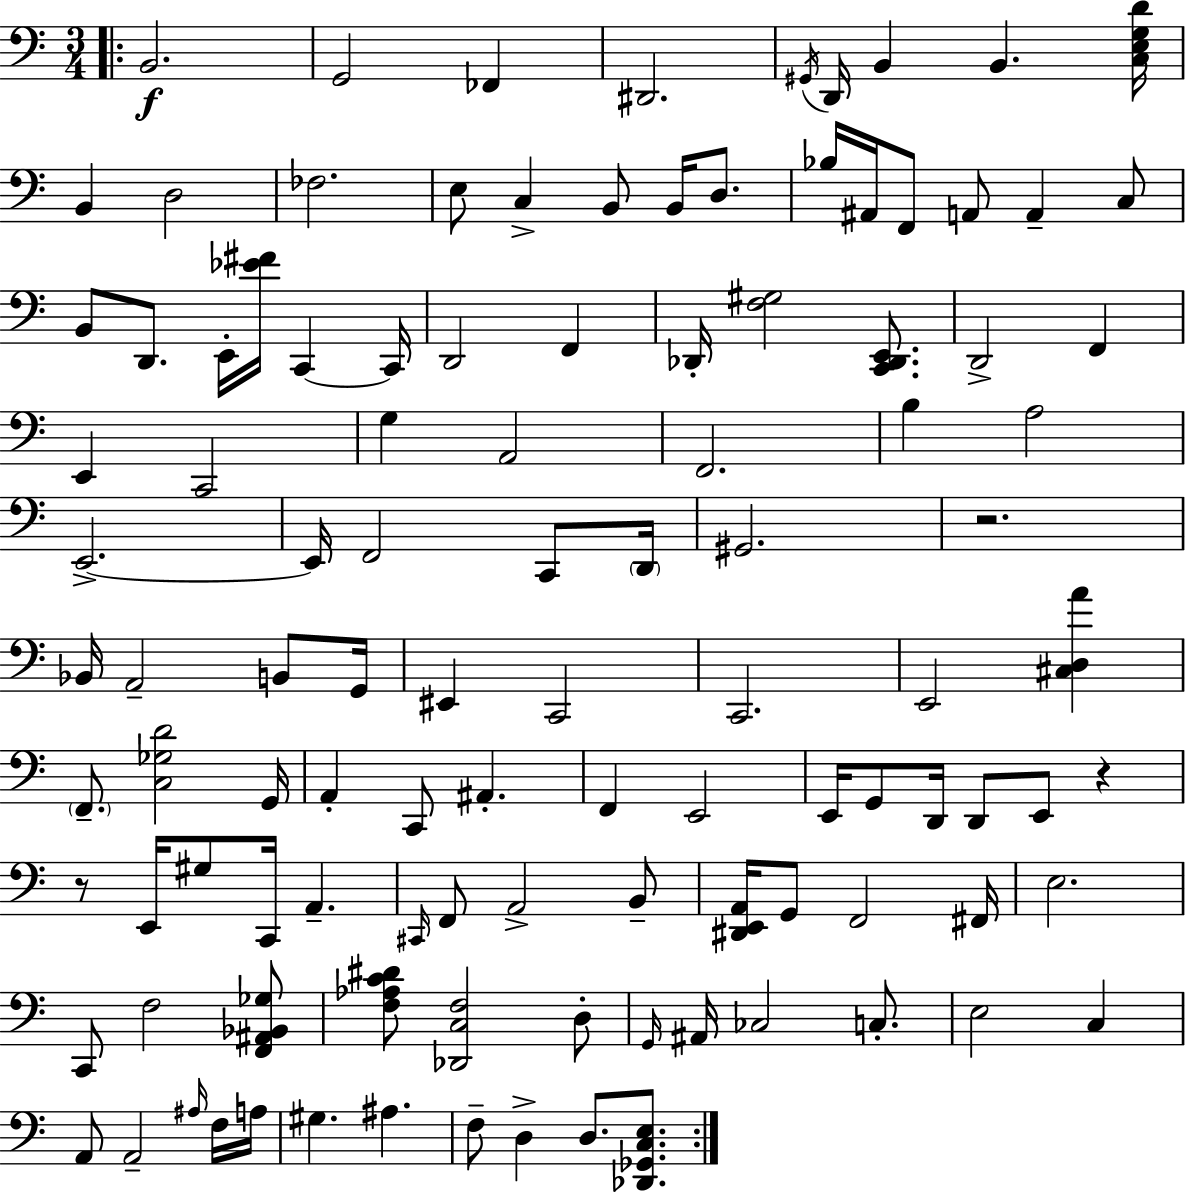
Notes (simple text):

B2/h. G2/h Fb2/q D#2/h. {G#2/s} D2/s B2/q B2/q. [C3,E3,G3,D4]/s B2/q D3/h Fb3/h. E3/e C3/q B2/e B2/s D3/e. Bb3/s A#2/s F2/e A2/e A2/q C3/e B2/e D2/e. E2/s [Eb4,F#4]/s C2/q C2/s D2/h F2/q Db2/s [F3,G#3]/h [C2,Db2,E2]/e. D2/h F2/q E2/q C2/h G3/q A2/h F2/h. B3/q A3/h E2/h. E2/s F2/h C2/e D2/s G#2/h. R/h. Bb2/s A2/h B2/e G2/s E#2/q C2/h C2/h. E2/h [C#3,D3,A4]/q F2/e. [C3,Gb3,D4]/h G2/s A2/q C2/e A#2/q. F2/q E2/h E2/s G2/e D2/s D2/e E2/e R/q R/e E2/s G#3/e C2/s A2/q. {C#2/s} F2/e A2/h B2/e [D#2,E2,A2]/s G2/e F2/h F#2/s E3/h. C2/e F3/h [F2,A#2,Bb2,Gb3]/e [F3,Ab3,C4,D#4]/e [Db2,C3,F3]/h D3/e {G2/s} A#2/s Cb3/h C3/e. E3/h C3/q A2/e A2/h {A#3/s} F3/s A3/s G#3/q. A#3/q. F3/e D3/q D3/e. [Db2,Gb2,C3,E3]/e.